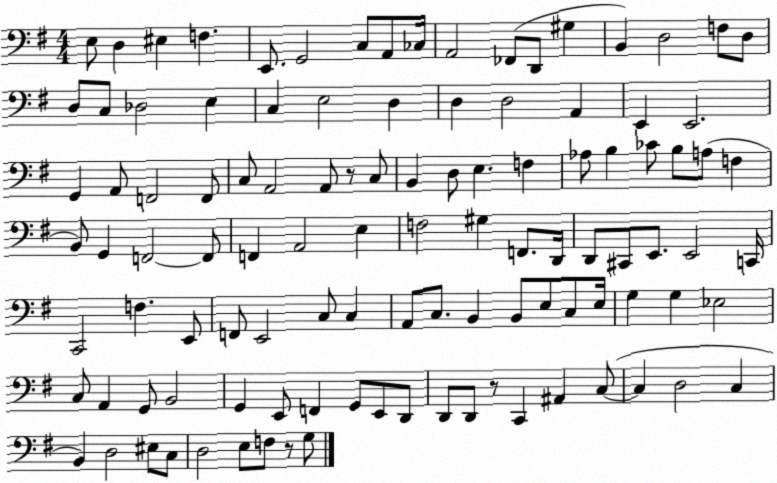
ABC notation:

X:1
T:
M:4/4
L:1/8
K:G clef=bass
E, D,2 ^E,2 =F,3 | E,,3/2 G,,4 C, A,, _C,/2 | A,,4 (_F,, D,, ^G,2 | B,,2) D,4 =F, D, |
D, C, _D,4 E,2 | C,2 E,4 D,2 | D,2 D,4 A,,2 | E,,2 E,,6 |
G,,2 A,, =F,,4 =F,, | C, A,,4 A,, z C, | B,,2 D, E,3 =F,2 | _A, B,2 _C B, (=A, =F,2 |
B,,) G,,2 =F,,4- =F,, | =F,,2 A,,4 E,2 | =F,4 ^G,2 =F,,3/2 D,,/2 | D,, ^C,, E,,3/2 E,,4 =C,,/2 |
C,,4 =F,3 E,, | =F,, E,,4 C, C,2 | A,, C,3/2 B,,2 B,, E, C, E,/2 | G,2 G,2 _E,4 |
C, A,,2 G,, B,,4 | G,,2 E,, =F,,2 G,, E,, D,, | D,, D,, z C,,2 ^A,,2 (C,- | C,2 D,4 C,2 |
B,,2) D,4 ^E, C, | D,4 E, =F, z G, |]